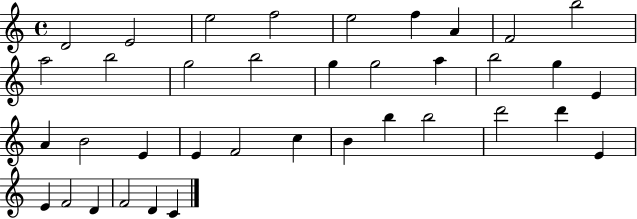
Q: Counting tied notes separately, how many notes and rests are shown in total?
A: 37